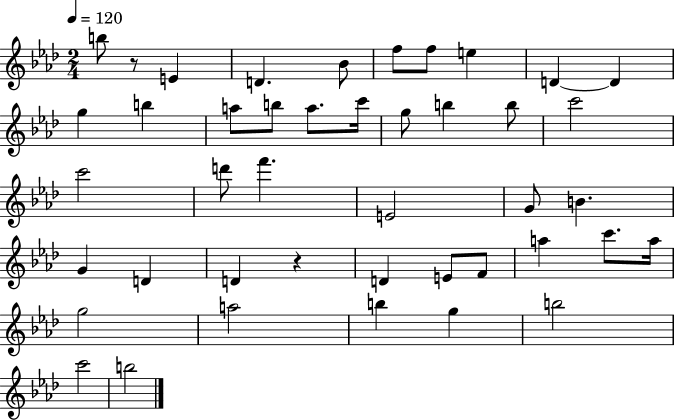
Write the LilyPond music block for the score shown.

{
  \clef treble
  \numericTimeSignature
  \time 2/4
  \key aes \major
  \tempo 4 = 120
  b''8 r8 e'4 | d'4. bes'8 | f''8 f''8 e''4 | d'4~ d'4 | \break g''4 b''4 | a''8 b''8 a''8. c'''16 | g''8 b''4 b''8 | c'''2 | \break c'''2 | d'''8 f'''4. | e'2 | g'8 b'4. | \break g'4 d'4 | d'4 r4 | d'4 e'8 f'8 | a''4 c'''8. a''16 | \break g''2 | a''2 | b''4 g''4 | b''2 | \break c'''2 | b''2 | \bar "|."
}